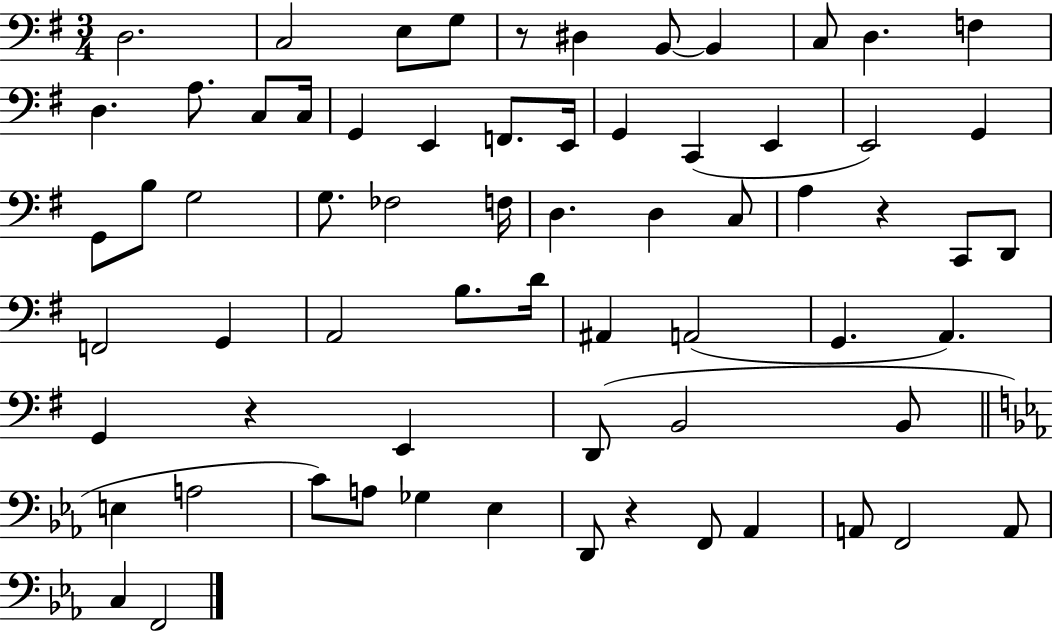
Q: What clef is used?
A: bass